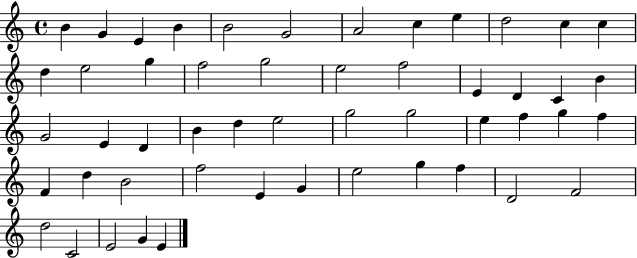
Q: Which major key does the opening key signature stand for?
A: C major